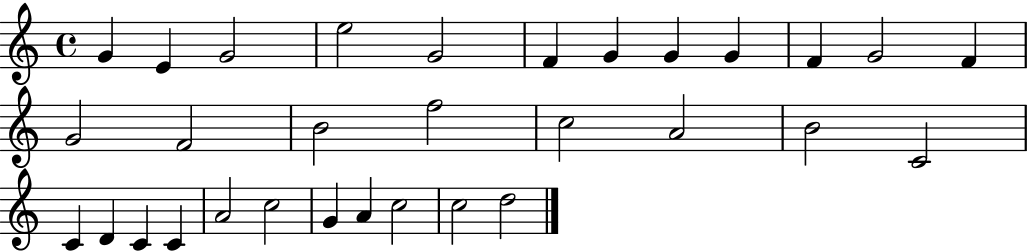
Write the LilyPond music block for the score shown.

{
  \clef treble
  \time 4/4
  \defaultTimeSignature
  \key c \major
  g'4 e'4 g'2 | e''2 g'2 | f'4 g'4 g'4 g'4 | f'4 g'2 f'4 | \break g'2 f'2 | b'2 f''2 | c''2 a'2 | b'2 c'2 | \break c'4 d'4 c'4 c'4 | a'2 c''2 | g'4 a'4 c''2 | c''2 d''2 | \break \bar "|."
}